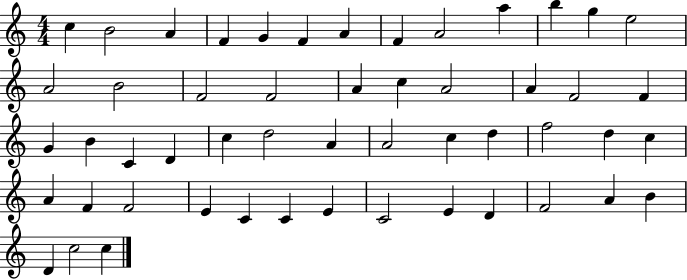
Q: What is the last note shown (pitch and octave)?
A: C5